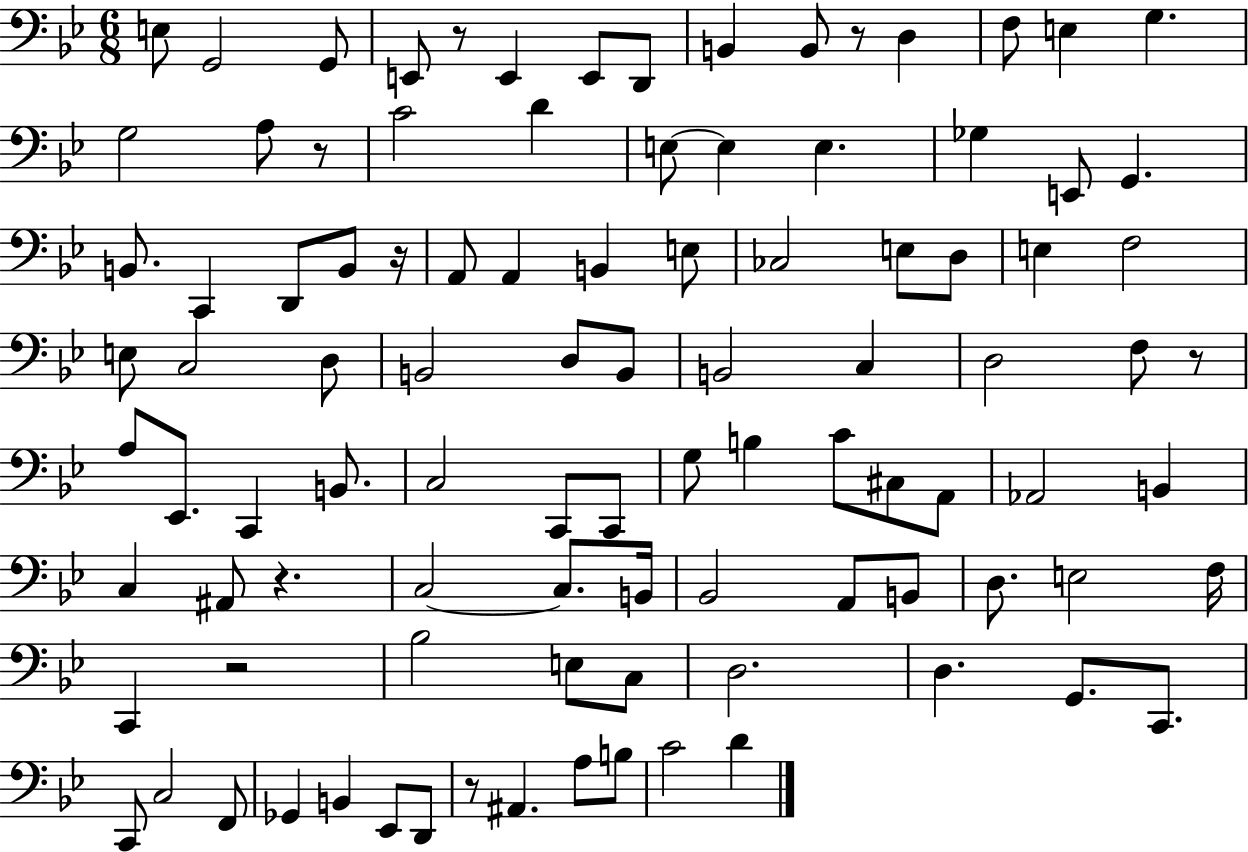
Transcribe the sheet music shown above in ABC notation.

X:1
T:
M:6/8
L:1/8
K:Bb clef=bass
=E, G,,4 G,, | =E,, z =E,,2 =E,, D,, | =B,,2 =B,, z D,2 | F, =E,2 G,3 |
G,4 A, z | C4 D2 | =E,- =E,2 =E,3 | _G,2 =E,, =G,,3 |
=B,,3/2 C,,2 D,, =B,, z/2 | A,, A,,2 =B,,2 =E, | _C,4 =E, D, | =E,2 F,4 |
=E, C,4 D, | =B,,4 D, =B,, | =B,,4 C,2 | D,4 F, z |
A, E,,3/2 C,,2 =B,,3/2 | C,4 C,, C,, | G, =B,2 C ^C, A,, | _A,,4 =B,,2 |
C,2 ^A,, z3 | C,4- C,3/2 =B,,/2 | B,,4 A,, =B,, | D,3/2 =E,4 F,/2 |
C,,2 z4 | B,4 =E, C, | D,6 | D,3 G,,3/2 C,,3/2 |
C,, C,4 F,, | _G,,2 =B,,2 E,, D,, | z ^A,,3 =A, =B, | C4 D2 |]